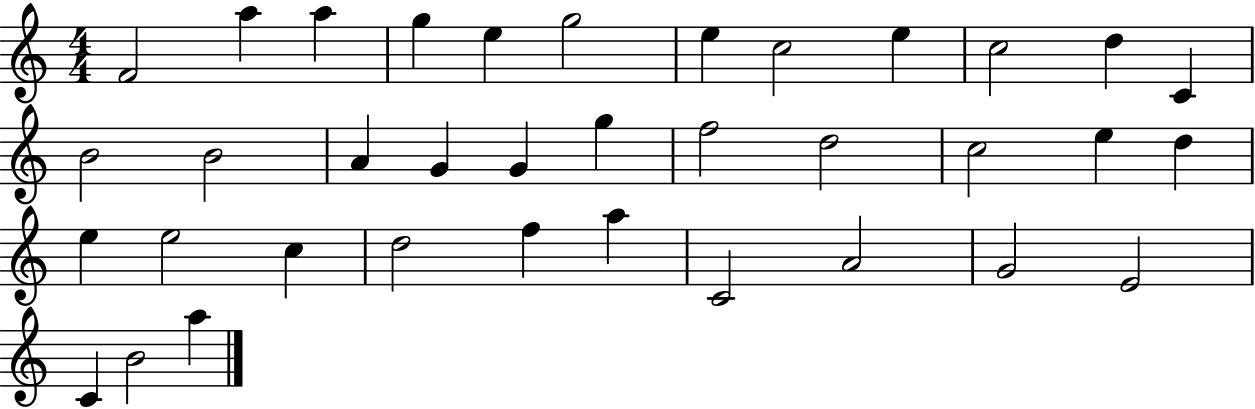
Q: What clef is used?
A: treble